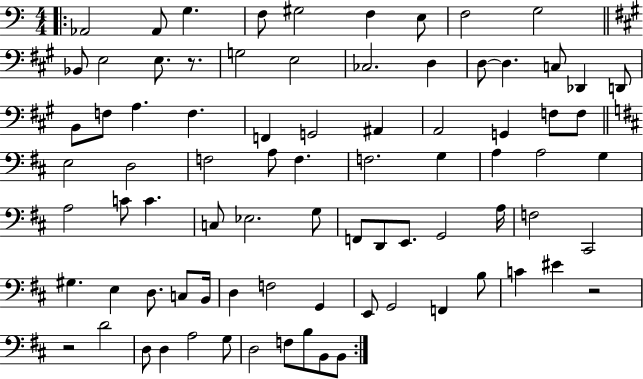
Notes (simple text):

Ab2/h Ab2/e G3/q. F3/e G#3/h F3/q E3/e F3/h G3/h Bb2/e E3/h E3/e. R/e. G3/h E3/h Cb3/h. D3/q D3/e D3/q. C3/e Db2/q D2/e B2/e F3/e A3/q. F3/q. F2/q G2/h A#2/q A2/h G2/q F3/e F3/e E3/h D3/h F3/h A3/e F3/q. F3/h. G3/q A3/q A3/h G3/q A3/h C4/e C4/q. C3/e Eb3/h. G3/e F2/e D2/e E2/e. G2/h A3/s F3/h C#2/h G#3/q. E3/q D3/e. C3/e B2/s D3/q F3/h G2/q E2/e G2/h F2/q B3/e C4/q E#4/q R/h R/h D4/h D3/e D3/q A3/h G3/e D3/h F3/e B3/e B2/e B2/e